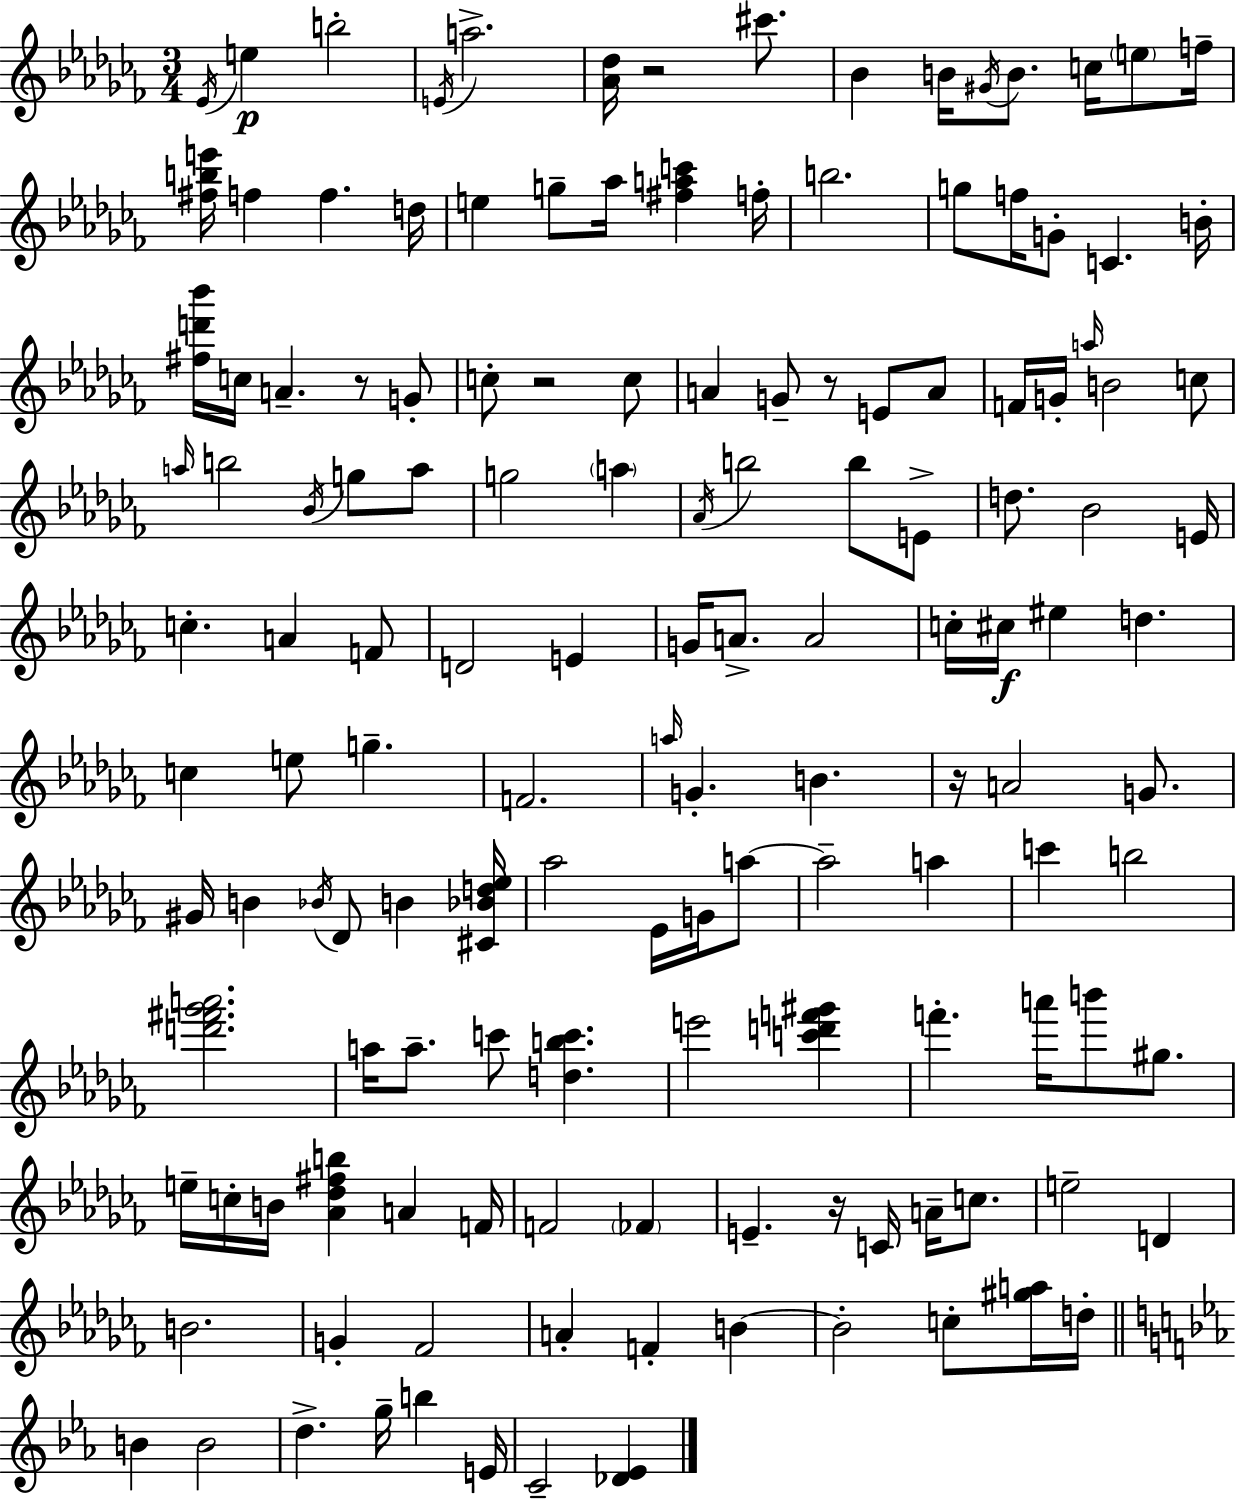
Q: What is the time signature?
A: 3/4